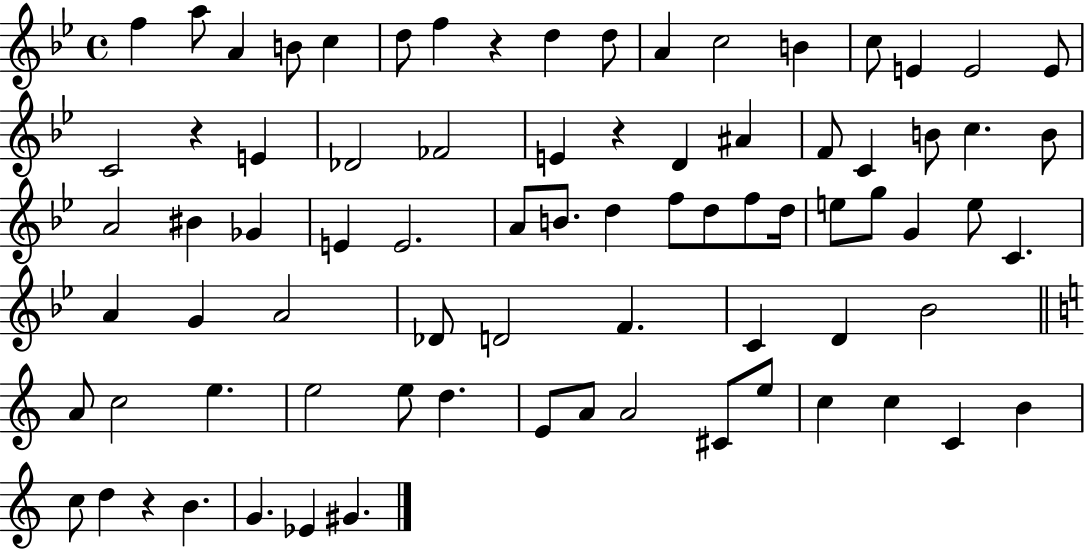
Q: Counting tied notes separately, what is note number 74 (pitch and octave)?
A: Eb4